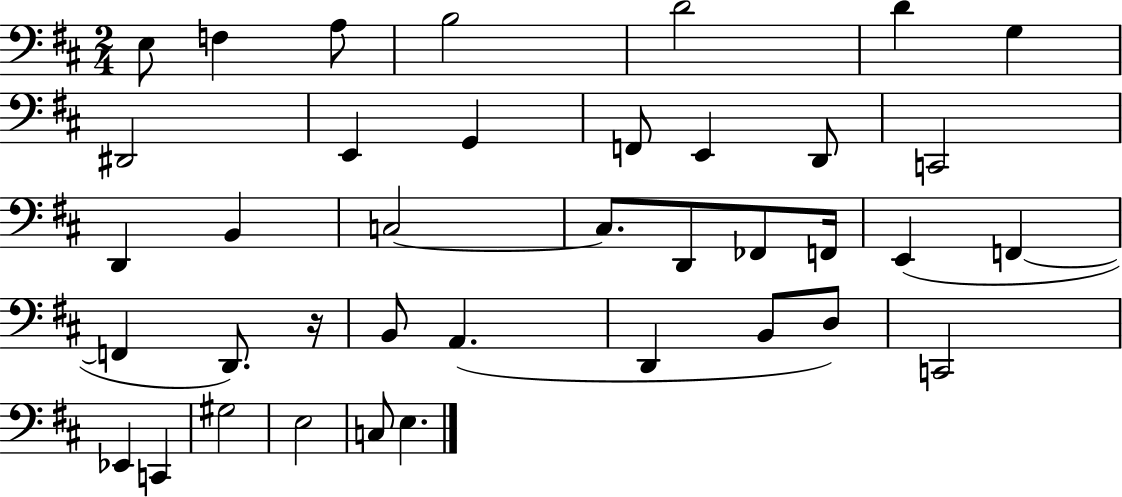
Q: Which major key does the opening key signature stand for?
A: D major